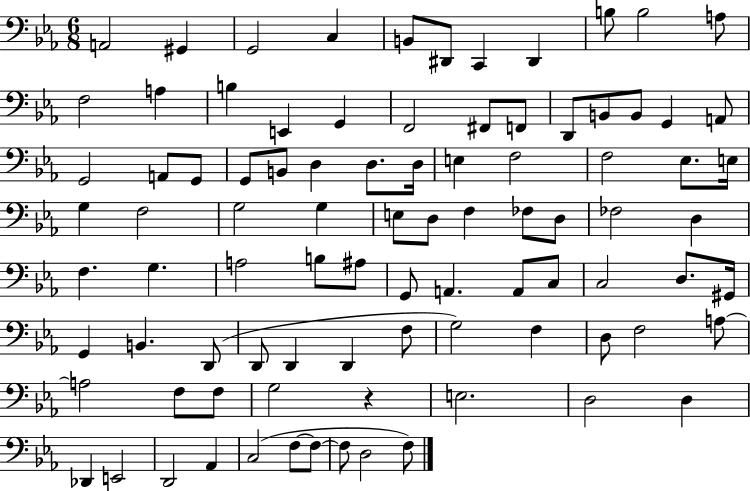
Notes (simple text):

A2/h G#2/q G2/h C3/q B2/e D#2/e C2/q D#2/q B3/e B3/h A3/e F3/h A3/q B3/q E2/q G2/q F2/h F#2/e F2/e D2/e B2/e B2/e G2/q A2/e G2/h A2/e G2/e G2/e B2/e D3/q D3/e. D3/s E3/q F3/h F3/h Eb3/e. E3/s G3/q F3/h G3/h G3/q E3/e D3/e F3/q Fb3/e D3/e Fb3/h D3/q F3/q. G3/q. A3/h B3/e A#3/e G2/e A2/q. A2/e C3/e C3/h D3/e. G#2/s G2/q B2/q. D2/e D2/e D2/q D2/q F3/e G3/h F3/q D3/e F3/h A3/e A3/h F3/e F3/e G3/h R/q E3/h. D3/h D3/q Db2/q E2/h D2/h Ab2/q C3/h F3/e F3/e F3/e D3/h F3/e